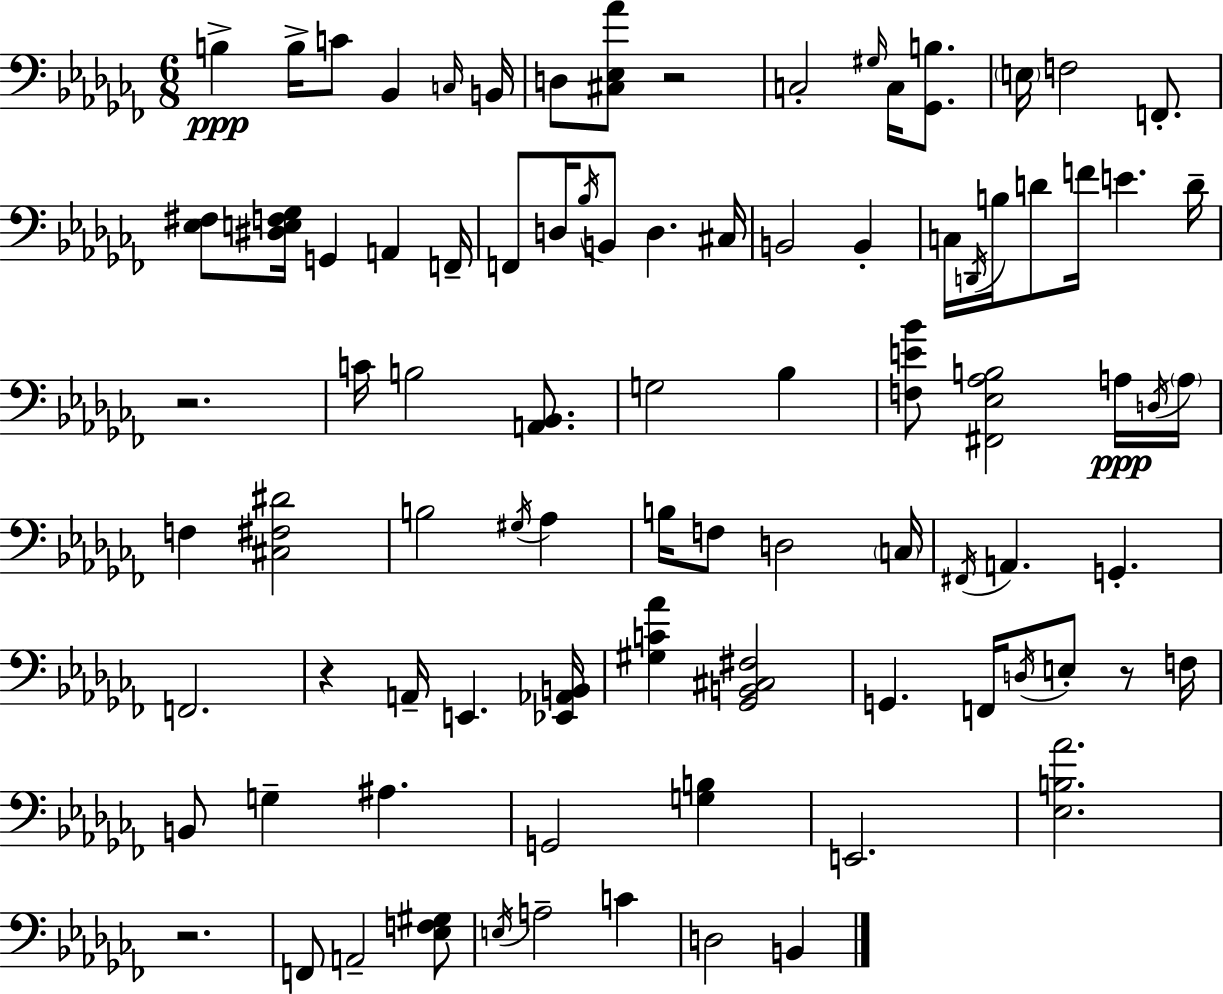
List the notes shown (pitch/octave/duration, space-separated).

B3/q B3/s C4/e Bb2/q {C3/s} B2/s D3/e [C#3,Eb3,Ab4]/e R/h C3/h {G#3/s} C3/s [Gb2,B3]/e. E3/s F3/h F2/e. [Eb3,F#3]/e [D#3,E3,F3,Gb3]/s G2/q A2/q F2/s F2/e D3/s {Bb3/s} B2/e D3/q. C#3/s B2/h B2/q C3/s {D2/s} B3/s D4/e F4/s E4/q. D4/s R/h. C4/s B3/h [A2,Bb2]/e. G3/h Bb3/q [F3,E4,Bb4]/e [F#2,Eb3,Ab3,B3]/h A3/s {D3/s} A3/s F3/q [C#3,F#3,D#4]/h B3/h {G#3/s} Ab3/q B3/s F3/e D3/h C3/s {F#2/s} A2/q. G2/q. F2/h. R/q A2/s E2/q. [Eb2,Ab2,B2]/s [G#3,C4,Ab4]/q [Gb2,B2,C#3,F#3]/h G2/q. F2/s {D3/s} E3/e R/e F3/s B2/e G3/q A#3/q. G2/h [G3,B3]/q E2/h. [Eb3,B3,Ab4]/h. R/h. F2/e A2/h [Eb3,F3,G#3]/e {E3/s} A3/h C4/q D3/h B2/q